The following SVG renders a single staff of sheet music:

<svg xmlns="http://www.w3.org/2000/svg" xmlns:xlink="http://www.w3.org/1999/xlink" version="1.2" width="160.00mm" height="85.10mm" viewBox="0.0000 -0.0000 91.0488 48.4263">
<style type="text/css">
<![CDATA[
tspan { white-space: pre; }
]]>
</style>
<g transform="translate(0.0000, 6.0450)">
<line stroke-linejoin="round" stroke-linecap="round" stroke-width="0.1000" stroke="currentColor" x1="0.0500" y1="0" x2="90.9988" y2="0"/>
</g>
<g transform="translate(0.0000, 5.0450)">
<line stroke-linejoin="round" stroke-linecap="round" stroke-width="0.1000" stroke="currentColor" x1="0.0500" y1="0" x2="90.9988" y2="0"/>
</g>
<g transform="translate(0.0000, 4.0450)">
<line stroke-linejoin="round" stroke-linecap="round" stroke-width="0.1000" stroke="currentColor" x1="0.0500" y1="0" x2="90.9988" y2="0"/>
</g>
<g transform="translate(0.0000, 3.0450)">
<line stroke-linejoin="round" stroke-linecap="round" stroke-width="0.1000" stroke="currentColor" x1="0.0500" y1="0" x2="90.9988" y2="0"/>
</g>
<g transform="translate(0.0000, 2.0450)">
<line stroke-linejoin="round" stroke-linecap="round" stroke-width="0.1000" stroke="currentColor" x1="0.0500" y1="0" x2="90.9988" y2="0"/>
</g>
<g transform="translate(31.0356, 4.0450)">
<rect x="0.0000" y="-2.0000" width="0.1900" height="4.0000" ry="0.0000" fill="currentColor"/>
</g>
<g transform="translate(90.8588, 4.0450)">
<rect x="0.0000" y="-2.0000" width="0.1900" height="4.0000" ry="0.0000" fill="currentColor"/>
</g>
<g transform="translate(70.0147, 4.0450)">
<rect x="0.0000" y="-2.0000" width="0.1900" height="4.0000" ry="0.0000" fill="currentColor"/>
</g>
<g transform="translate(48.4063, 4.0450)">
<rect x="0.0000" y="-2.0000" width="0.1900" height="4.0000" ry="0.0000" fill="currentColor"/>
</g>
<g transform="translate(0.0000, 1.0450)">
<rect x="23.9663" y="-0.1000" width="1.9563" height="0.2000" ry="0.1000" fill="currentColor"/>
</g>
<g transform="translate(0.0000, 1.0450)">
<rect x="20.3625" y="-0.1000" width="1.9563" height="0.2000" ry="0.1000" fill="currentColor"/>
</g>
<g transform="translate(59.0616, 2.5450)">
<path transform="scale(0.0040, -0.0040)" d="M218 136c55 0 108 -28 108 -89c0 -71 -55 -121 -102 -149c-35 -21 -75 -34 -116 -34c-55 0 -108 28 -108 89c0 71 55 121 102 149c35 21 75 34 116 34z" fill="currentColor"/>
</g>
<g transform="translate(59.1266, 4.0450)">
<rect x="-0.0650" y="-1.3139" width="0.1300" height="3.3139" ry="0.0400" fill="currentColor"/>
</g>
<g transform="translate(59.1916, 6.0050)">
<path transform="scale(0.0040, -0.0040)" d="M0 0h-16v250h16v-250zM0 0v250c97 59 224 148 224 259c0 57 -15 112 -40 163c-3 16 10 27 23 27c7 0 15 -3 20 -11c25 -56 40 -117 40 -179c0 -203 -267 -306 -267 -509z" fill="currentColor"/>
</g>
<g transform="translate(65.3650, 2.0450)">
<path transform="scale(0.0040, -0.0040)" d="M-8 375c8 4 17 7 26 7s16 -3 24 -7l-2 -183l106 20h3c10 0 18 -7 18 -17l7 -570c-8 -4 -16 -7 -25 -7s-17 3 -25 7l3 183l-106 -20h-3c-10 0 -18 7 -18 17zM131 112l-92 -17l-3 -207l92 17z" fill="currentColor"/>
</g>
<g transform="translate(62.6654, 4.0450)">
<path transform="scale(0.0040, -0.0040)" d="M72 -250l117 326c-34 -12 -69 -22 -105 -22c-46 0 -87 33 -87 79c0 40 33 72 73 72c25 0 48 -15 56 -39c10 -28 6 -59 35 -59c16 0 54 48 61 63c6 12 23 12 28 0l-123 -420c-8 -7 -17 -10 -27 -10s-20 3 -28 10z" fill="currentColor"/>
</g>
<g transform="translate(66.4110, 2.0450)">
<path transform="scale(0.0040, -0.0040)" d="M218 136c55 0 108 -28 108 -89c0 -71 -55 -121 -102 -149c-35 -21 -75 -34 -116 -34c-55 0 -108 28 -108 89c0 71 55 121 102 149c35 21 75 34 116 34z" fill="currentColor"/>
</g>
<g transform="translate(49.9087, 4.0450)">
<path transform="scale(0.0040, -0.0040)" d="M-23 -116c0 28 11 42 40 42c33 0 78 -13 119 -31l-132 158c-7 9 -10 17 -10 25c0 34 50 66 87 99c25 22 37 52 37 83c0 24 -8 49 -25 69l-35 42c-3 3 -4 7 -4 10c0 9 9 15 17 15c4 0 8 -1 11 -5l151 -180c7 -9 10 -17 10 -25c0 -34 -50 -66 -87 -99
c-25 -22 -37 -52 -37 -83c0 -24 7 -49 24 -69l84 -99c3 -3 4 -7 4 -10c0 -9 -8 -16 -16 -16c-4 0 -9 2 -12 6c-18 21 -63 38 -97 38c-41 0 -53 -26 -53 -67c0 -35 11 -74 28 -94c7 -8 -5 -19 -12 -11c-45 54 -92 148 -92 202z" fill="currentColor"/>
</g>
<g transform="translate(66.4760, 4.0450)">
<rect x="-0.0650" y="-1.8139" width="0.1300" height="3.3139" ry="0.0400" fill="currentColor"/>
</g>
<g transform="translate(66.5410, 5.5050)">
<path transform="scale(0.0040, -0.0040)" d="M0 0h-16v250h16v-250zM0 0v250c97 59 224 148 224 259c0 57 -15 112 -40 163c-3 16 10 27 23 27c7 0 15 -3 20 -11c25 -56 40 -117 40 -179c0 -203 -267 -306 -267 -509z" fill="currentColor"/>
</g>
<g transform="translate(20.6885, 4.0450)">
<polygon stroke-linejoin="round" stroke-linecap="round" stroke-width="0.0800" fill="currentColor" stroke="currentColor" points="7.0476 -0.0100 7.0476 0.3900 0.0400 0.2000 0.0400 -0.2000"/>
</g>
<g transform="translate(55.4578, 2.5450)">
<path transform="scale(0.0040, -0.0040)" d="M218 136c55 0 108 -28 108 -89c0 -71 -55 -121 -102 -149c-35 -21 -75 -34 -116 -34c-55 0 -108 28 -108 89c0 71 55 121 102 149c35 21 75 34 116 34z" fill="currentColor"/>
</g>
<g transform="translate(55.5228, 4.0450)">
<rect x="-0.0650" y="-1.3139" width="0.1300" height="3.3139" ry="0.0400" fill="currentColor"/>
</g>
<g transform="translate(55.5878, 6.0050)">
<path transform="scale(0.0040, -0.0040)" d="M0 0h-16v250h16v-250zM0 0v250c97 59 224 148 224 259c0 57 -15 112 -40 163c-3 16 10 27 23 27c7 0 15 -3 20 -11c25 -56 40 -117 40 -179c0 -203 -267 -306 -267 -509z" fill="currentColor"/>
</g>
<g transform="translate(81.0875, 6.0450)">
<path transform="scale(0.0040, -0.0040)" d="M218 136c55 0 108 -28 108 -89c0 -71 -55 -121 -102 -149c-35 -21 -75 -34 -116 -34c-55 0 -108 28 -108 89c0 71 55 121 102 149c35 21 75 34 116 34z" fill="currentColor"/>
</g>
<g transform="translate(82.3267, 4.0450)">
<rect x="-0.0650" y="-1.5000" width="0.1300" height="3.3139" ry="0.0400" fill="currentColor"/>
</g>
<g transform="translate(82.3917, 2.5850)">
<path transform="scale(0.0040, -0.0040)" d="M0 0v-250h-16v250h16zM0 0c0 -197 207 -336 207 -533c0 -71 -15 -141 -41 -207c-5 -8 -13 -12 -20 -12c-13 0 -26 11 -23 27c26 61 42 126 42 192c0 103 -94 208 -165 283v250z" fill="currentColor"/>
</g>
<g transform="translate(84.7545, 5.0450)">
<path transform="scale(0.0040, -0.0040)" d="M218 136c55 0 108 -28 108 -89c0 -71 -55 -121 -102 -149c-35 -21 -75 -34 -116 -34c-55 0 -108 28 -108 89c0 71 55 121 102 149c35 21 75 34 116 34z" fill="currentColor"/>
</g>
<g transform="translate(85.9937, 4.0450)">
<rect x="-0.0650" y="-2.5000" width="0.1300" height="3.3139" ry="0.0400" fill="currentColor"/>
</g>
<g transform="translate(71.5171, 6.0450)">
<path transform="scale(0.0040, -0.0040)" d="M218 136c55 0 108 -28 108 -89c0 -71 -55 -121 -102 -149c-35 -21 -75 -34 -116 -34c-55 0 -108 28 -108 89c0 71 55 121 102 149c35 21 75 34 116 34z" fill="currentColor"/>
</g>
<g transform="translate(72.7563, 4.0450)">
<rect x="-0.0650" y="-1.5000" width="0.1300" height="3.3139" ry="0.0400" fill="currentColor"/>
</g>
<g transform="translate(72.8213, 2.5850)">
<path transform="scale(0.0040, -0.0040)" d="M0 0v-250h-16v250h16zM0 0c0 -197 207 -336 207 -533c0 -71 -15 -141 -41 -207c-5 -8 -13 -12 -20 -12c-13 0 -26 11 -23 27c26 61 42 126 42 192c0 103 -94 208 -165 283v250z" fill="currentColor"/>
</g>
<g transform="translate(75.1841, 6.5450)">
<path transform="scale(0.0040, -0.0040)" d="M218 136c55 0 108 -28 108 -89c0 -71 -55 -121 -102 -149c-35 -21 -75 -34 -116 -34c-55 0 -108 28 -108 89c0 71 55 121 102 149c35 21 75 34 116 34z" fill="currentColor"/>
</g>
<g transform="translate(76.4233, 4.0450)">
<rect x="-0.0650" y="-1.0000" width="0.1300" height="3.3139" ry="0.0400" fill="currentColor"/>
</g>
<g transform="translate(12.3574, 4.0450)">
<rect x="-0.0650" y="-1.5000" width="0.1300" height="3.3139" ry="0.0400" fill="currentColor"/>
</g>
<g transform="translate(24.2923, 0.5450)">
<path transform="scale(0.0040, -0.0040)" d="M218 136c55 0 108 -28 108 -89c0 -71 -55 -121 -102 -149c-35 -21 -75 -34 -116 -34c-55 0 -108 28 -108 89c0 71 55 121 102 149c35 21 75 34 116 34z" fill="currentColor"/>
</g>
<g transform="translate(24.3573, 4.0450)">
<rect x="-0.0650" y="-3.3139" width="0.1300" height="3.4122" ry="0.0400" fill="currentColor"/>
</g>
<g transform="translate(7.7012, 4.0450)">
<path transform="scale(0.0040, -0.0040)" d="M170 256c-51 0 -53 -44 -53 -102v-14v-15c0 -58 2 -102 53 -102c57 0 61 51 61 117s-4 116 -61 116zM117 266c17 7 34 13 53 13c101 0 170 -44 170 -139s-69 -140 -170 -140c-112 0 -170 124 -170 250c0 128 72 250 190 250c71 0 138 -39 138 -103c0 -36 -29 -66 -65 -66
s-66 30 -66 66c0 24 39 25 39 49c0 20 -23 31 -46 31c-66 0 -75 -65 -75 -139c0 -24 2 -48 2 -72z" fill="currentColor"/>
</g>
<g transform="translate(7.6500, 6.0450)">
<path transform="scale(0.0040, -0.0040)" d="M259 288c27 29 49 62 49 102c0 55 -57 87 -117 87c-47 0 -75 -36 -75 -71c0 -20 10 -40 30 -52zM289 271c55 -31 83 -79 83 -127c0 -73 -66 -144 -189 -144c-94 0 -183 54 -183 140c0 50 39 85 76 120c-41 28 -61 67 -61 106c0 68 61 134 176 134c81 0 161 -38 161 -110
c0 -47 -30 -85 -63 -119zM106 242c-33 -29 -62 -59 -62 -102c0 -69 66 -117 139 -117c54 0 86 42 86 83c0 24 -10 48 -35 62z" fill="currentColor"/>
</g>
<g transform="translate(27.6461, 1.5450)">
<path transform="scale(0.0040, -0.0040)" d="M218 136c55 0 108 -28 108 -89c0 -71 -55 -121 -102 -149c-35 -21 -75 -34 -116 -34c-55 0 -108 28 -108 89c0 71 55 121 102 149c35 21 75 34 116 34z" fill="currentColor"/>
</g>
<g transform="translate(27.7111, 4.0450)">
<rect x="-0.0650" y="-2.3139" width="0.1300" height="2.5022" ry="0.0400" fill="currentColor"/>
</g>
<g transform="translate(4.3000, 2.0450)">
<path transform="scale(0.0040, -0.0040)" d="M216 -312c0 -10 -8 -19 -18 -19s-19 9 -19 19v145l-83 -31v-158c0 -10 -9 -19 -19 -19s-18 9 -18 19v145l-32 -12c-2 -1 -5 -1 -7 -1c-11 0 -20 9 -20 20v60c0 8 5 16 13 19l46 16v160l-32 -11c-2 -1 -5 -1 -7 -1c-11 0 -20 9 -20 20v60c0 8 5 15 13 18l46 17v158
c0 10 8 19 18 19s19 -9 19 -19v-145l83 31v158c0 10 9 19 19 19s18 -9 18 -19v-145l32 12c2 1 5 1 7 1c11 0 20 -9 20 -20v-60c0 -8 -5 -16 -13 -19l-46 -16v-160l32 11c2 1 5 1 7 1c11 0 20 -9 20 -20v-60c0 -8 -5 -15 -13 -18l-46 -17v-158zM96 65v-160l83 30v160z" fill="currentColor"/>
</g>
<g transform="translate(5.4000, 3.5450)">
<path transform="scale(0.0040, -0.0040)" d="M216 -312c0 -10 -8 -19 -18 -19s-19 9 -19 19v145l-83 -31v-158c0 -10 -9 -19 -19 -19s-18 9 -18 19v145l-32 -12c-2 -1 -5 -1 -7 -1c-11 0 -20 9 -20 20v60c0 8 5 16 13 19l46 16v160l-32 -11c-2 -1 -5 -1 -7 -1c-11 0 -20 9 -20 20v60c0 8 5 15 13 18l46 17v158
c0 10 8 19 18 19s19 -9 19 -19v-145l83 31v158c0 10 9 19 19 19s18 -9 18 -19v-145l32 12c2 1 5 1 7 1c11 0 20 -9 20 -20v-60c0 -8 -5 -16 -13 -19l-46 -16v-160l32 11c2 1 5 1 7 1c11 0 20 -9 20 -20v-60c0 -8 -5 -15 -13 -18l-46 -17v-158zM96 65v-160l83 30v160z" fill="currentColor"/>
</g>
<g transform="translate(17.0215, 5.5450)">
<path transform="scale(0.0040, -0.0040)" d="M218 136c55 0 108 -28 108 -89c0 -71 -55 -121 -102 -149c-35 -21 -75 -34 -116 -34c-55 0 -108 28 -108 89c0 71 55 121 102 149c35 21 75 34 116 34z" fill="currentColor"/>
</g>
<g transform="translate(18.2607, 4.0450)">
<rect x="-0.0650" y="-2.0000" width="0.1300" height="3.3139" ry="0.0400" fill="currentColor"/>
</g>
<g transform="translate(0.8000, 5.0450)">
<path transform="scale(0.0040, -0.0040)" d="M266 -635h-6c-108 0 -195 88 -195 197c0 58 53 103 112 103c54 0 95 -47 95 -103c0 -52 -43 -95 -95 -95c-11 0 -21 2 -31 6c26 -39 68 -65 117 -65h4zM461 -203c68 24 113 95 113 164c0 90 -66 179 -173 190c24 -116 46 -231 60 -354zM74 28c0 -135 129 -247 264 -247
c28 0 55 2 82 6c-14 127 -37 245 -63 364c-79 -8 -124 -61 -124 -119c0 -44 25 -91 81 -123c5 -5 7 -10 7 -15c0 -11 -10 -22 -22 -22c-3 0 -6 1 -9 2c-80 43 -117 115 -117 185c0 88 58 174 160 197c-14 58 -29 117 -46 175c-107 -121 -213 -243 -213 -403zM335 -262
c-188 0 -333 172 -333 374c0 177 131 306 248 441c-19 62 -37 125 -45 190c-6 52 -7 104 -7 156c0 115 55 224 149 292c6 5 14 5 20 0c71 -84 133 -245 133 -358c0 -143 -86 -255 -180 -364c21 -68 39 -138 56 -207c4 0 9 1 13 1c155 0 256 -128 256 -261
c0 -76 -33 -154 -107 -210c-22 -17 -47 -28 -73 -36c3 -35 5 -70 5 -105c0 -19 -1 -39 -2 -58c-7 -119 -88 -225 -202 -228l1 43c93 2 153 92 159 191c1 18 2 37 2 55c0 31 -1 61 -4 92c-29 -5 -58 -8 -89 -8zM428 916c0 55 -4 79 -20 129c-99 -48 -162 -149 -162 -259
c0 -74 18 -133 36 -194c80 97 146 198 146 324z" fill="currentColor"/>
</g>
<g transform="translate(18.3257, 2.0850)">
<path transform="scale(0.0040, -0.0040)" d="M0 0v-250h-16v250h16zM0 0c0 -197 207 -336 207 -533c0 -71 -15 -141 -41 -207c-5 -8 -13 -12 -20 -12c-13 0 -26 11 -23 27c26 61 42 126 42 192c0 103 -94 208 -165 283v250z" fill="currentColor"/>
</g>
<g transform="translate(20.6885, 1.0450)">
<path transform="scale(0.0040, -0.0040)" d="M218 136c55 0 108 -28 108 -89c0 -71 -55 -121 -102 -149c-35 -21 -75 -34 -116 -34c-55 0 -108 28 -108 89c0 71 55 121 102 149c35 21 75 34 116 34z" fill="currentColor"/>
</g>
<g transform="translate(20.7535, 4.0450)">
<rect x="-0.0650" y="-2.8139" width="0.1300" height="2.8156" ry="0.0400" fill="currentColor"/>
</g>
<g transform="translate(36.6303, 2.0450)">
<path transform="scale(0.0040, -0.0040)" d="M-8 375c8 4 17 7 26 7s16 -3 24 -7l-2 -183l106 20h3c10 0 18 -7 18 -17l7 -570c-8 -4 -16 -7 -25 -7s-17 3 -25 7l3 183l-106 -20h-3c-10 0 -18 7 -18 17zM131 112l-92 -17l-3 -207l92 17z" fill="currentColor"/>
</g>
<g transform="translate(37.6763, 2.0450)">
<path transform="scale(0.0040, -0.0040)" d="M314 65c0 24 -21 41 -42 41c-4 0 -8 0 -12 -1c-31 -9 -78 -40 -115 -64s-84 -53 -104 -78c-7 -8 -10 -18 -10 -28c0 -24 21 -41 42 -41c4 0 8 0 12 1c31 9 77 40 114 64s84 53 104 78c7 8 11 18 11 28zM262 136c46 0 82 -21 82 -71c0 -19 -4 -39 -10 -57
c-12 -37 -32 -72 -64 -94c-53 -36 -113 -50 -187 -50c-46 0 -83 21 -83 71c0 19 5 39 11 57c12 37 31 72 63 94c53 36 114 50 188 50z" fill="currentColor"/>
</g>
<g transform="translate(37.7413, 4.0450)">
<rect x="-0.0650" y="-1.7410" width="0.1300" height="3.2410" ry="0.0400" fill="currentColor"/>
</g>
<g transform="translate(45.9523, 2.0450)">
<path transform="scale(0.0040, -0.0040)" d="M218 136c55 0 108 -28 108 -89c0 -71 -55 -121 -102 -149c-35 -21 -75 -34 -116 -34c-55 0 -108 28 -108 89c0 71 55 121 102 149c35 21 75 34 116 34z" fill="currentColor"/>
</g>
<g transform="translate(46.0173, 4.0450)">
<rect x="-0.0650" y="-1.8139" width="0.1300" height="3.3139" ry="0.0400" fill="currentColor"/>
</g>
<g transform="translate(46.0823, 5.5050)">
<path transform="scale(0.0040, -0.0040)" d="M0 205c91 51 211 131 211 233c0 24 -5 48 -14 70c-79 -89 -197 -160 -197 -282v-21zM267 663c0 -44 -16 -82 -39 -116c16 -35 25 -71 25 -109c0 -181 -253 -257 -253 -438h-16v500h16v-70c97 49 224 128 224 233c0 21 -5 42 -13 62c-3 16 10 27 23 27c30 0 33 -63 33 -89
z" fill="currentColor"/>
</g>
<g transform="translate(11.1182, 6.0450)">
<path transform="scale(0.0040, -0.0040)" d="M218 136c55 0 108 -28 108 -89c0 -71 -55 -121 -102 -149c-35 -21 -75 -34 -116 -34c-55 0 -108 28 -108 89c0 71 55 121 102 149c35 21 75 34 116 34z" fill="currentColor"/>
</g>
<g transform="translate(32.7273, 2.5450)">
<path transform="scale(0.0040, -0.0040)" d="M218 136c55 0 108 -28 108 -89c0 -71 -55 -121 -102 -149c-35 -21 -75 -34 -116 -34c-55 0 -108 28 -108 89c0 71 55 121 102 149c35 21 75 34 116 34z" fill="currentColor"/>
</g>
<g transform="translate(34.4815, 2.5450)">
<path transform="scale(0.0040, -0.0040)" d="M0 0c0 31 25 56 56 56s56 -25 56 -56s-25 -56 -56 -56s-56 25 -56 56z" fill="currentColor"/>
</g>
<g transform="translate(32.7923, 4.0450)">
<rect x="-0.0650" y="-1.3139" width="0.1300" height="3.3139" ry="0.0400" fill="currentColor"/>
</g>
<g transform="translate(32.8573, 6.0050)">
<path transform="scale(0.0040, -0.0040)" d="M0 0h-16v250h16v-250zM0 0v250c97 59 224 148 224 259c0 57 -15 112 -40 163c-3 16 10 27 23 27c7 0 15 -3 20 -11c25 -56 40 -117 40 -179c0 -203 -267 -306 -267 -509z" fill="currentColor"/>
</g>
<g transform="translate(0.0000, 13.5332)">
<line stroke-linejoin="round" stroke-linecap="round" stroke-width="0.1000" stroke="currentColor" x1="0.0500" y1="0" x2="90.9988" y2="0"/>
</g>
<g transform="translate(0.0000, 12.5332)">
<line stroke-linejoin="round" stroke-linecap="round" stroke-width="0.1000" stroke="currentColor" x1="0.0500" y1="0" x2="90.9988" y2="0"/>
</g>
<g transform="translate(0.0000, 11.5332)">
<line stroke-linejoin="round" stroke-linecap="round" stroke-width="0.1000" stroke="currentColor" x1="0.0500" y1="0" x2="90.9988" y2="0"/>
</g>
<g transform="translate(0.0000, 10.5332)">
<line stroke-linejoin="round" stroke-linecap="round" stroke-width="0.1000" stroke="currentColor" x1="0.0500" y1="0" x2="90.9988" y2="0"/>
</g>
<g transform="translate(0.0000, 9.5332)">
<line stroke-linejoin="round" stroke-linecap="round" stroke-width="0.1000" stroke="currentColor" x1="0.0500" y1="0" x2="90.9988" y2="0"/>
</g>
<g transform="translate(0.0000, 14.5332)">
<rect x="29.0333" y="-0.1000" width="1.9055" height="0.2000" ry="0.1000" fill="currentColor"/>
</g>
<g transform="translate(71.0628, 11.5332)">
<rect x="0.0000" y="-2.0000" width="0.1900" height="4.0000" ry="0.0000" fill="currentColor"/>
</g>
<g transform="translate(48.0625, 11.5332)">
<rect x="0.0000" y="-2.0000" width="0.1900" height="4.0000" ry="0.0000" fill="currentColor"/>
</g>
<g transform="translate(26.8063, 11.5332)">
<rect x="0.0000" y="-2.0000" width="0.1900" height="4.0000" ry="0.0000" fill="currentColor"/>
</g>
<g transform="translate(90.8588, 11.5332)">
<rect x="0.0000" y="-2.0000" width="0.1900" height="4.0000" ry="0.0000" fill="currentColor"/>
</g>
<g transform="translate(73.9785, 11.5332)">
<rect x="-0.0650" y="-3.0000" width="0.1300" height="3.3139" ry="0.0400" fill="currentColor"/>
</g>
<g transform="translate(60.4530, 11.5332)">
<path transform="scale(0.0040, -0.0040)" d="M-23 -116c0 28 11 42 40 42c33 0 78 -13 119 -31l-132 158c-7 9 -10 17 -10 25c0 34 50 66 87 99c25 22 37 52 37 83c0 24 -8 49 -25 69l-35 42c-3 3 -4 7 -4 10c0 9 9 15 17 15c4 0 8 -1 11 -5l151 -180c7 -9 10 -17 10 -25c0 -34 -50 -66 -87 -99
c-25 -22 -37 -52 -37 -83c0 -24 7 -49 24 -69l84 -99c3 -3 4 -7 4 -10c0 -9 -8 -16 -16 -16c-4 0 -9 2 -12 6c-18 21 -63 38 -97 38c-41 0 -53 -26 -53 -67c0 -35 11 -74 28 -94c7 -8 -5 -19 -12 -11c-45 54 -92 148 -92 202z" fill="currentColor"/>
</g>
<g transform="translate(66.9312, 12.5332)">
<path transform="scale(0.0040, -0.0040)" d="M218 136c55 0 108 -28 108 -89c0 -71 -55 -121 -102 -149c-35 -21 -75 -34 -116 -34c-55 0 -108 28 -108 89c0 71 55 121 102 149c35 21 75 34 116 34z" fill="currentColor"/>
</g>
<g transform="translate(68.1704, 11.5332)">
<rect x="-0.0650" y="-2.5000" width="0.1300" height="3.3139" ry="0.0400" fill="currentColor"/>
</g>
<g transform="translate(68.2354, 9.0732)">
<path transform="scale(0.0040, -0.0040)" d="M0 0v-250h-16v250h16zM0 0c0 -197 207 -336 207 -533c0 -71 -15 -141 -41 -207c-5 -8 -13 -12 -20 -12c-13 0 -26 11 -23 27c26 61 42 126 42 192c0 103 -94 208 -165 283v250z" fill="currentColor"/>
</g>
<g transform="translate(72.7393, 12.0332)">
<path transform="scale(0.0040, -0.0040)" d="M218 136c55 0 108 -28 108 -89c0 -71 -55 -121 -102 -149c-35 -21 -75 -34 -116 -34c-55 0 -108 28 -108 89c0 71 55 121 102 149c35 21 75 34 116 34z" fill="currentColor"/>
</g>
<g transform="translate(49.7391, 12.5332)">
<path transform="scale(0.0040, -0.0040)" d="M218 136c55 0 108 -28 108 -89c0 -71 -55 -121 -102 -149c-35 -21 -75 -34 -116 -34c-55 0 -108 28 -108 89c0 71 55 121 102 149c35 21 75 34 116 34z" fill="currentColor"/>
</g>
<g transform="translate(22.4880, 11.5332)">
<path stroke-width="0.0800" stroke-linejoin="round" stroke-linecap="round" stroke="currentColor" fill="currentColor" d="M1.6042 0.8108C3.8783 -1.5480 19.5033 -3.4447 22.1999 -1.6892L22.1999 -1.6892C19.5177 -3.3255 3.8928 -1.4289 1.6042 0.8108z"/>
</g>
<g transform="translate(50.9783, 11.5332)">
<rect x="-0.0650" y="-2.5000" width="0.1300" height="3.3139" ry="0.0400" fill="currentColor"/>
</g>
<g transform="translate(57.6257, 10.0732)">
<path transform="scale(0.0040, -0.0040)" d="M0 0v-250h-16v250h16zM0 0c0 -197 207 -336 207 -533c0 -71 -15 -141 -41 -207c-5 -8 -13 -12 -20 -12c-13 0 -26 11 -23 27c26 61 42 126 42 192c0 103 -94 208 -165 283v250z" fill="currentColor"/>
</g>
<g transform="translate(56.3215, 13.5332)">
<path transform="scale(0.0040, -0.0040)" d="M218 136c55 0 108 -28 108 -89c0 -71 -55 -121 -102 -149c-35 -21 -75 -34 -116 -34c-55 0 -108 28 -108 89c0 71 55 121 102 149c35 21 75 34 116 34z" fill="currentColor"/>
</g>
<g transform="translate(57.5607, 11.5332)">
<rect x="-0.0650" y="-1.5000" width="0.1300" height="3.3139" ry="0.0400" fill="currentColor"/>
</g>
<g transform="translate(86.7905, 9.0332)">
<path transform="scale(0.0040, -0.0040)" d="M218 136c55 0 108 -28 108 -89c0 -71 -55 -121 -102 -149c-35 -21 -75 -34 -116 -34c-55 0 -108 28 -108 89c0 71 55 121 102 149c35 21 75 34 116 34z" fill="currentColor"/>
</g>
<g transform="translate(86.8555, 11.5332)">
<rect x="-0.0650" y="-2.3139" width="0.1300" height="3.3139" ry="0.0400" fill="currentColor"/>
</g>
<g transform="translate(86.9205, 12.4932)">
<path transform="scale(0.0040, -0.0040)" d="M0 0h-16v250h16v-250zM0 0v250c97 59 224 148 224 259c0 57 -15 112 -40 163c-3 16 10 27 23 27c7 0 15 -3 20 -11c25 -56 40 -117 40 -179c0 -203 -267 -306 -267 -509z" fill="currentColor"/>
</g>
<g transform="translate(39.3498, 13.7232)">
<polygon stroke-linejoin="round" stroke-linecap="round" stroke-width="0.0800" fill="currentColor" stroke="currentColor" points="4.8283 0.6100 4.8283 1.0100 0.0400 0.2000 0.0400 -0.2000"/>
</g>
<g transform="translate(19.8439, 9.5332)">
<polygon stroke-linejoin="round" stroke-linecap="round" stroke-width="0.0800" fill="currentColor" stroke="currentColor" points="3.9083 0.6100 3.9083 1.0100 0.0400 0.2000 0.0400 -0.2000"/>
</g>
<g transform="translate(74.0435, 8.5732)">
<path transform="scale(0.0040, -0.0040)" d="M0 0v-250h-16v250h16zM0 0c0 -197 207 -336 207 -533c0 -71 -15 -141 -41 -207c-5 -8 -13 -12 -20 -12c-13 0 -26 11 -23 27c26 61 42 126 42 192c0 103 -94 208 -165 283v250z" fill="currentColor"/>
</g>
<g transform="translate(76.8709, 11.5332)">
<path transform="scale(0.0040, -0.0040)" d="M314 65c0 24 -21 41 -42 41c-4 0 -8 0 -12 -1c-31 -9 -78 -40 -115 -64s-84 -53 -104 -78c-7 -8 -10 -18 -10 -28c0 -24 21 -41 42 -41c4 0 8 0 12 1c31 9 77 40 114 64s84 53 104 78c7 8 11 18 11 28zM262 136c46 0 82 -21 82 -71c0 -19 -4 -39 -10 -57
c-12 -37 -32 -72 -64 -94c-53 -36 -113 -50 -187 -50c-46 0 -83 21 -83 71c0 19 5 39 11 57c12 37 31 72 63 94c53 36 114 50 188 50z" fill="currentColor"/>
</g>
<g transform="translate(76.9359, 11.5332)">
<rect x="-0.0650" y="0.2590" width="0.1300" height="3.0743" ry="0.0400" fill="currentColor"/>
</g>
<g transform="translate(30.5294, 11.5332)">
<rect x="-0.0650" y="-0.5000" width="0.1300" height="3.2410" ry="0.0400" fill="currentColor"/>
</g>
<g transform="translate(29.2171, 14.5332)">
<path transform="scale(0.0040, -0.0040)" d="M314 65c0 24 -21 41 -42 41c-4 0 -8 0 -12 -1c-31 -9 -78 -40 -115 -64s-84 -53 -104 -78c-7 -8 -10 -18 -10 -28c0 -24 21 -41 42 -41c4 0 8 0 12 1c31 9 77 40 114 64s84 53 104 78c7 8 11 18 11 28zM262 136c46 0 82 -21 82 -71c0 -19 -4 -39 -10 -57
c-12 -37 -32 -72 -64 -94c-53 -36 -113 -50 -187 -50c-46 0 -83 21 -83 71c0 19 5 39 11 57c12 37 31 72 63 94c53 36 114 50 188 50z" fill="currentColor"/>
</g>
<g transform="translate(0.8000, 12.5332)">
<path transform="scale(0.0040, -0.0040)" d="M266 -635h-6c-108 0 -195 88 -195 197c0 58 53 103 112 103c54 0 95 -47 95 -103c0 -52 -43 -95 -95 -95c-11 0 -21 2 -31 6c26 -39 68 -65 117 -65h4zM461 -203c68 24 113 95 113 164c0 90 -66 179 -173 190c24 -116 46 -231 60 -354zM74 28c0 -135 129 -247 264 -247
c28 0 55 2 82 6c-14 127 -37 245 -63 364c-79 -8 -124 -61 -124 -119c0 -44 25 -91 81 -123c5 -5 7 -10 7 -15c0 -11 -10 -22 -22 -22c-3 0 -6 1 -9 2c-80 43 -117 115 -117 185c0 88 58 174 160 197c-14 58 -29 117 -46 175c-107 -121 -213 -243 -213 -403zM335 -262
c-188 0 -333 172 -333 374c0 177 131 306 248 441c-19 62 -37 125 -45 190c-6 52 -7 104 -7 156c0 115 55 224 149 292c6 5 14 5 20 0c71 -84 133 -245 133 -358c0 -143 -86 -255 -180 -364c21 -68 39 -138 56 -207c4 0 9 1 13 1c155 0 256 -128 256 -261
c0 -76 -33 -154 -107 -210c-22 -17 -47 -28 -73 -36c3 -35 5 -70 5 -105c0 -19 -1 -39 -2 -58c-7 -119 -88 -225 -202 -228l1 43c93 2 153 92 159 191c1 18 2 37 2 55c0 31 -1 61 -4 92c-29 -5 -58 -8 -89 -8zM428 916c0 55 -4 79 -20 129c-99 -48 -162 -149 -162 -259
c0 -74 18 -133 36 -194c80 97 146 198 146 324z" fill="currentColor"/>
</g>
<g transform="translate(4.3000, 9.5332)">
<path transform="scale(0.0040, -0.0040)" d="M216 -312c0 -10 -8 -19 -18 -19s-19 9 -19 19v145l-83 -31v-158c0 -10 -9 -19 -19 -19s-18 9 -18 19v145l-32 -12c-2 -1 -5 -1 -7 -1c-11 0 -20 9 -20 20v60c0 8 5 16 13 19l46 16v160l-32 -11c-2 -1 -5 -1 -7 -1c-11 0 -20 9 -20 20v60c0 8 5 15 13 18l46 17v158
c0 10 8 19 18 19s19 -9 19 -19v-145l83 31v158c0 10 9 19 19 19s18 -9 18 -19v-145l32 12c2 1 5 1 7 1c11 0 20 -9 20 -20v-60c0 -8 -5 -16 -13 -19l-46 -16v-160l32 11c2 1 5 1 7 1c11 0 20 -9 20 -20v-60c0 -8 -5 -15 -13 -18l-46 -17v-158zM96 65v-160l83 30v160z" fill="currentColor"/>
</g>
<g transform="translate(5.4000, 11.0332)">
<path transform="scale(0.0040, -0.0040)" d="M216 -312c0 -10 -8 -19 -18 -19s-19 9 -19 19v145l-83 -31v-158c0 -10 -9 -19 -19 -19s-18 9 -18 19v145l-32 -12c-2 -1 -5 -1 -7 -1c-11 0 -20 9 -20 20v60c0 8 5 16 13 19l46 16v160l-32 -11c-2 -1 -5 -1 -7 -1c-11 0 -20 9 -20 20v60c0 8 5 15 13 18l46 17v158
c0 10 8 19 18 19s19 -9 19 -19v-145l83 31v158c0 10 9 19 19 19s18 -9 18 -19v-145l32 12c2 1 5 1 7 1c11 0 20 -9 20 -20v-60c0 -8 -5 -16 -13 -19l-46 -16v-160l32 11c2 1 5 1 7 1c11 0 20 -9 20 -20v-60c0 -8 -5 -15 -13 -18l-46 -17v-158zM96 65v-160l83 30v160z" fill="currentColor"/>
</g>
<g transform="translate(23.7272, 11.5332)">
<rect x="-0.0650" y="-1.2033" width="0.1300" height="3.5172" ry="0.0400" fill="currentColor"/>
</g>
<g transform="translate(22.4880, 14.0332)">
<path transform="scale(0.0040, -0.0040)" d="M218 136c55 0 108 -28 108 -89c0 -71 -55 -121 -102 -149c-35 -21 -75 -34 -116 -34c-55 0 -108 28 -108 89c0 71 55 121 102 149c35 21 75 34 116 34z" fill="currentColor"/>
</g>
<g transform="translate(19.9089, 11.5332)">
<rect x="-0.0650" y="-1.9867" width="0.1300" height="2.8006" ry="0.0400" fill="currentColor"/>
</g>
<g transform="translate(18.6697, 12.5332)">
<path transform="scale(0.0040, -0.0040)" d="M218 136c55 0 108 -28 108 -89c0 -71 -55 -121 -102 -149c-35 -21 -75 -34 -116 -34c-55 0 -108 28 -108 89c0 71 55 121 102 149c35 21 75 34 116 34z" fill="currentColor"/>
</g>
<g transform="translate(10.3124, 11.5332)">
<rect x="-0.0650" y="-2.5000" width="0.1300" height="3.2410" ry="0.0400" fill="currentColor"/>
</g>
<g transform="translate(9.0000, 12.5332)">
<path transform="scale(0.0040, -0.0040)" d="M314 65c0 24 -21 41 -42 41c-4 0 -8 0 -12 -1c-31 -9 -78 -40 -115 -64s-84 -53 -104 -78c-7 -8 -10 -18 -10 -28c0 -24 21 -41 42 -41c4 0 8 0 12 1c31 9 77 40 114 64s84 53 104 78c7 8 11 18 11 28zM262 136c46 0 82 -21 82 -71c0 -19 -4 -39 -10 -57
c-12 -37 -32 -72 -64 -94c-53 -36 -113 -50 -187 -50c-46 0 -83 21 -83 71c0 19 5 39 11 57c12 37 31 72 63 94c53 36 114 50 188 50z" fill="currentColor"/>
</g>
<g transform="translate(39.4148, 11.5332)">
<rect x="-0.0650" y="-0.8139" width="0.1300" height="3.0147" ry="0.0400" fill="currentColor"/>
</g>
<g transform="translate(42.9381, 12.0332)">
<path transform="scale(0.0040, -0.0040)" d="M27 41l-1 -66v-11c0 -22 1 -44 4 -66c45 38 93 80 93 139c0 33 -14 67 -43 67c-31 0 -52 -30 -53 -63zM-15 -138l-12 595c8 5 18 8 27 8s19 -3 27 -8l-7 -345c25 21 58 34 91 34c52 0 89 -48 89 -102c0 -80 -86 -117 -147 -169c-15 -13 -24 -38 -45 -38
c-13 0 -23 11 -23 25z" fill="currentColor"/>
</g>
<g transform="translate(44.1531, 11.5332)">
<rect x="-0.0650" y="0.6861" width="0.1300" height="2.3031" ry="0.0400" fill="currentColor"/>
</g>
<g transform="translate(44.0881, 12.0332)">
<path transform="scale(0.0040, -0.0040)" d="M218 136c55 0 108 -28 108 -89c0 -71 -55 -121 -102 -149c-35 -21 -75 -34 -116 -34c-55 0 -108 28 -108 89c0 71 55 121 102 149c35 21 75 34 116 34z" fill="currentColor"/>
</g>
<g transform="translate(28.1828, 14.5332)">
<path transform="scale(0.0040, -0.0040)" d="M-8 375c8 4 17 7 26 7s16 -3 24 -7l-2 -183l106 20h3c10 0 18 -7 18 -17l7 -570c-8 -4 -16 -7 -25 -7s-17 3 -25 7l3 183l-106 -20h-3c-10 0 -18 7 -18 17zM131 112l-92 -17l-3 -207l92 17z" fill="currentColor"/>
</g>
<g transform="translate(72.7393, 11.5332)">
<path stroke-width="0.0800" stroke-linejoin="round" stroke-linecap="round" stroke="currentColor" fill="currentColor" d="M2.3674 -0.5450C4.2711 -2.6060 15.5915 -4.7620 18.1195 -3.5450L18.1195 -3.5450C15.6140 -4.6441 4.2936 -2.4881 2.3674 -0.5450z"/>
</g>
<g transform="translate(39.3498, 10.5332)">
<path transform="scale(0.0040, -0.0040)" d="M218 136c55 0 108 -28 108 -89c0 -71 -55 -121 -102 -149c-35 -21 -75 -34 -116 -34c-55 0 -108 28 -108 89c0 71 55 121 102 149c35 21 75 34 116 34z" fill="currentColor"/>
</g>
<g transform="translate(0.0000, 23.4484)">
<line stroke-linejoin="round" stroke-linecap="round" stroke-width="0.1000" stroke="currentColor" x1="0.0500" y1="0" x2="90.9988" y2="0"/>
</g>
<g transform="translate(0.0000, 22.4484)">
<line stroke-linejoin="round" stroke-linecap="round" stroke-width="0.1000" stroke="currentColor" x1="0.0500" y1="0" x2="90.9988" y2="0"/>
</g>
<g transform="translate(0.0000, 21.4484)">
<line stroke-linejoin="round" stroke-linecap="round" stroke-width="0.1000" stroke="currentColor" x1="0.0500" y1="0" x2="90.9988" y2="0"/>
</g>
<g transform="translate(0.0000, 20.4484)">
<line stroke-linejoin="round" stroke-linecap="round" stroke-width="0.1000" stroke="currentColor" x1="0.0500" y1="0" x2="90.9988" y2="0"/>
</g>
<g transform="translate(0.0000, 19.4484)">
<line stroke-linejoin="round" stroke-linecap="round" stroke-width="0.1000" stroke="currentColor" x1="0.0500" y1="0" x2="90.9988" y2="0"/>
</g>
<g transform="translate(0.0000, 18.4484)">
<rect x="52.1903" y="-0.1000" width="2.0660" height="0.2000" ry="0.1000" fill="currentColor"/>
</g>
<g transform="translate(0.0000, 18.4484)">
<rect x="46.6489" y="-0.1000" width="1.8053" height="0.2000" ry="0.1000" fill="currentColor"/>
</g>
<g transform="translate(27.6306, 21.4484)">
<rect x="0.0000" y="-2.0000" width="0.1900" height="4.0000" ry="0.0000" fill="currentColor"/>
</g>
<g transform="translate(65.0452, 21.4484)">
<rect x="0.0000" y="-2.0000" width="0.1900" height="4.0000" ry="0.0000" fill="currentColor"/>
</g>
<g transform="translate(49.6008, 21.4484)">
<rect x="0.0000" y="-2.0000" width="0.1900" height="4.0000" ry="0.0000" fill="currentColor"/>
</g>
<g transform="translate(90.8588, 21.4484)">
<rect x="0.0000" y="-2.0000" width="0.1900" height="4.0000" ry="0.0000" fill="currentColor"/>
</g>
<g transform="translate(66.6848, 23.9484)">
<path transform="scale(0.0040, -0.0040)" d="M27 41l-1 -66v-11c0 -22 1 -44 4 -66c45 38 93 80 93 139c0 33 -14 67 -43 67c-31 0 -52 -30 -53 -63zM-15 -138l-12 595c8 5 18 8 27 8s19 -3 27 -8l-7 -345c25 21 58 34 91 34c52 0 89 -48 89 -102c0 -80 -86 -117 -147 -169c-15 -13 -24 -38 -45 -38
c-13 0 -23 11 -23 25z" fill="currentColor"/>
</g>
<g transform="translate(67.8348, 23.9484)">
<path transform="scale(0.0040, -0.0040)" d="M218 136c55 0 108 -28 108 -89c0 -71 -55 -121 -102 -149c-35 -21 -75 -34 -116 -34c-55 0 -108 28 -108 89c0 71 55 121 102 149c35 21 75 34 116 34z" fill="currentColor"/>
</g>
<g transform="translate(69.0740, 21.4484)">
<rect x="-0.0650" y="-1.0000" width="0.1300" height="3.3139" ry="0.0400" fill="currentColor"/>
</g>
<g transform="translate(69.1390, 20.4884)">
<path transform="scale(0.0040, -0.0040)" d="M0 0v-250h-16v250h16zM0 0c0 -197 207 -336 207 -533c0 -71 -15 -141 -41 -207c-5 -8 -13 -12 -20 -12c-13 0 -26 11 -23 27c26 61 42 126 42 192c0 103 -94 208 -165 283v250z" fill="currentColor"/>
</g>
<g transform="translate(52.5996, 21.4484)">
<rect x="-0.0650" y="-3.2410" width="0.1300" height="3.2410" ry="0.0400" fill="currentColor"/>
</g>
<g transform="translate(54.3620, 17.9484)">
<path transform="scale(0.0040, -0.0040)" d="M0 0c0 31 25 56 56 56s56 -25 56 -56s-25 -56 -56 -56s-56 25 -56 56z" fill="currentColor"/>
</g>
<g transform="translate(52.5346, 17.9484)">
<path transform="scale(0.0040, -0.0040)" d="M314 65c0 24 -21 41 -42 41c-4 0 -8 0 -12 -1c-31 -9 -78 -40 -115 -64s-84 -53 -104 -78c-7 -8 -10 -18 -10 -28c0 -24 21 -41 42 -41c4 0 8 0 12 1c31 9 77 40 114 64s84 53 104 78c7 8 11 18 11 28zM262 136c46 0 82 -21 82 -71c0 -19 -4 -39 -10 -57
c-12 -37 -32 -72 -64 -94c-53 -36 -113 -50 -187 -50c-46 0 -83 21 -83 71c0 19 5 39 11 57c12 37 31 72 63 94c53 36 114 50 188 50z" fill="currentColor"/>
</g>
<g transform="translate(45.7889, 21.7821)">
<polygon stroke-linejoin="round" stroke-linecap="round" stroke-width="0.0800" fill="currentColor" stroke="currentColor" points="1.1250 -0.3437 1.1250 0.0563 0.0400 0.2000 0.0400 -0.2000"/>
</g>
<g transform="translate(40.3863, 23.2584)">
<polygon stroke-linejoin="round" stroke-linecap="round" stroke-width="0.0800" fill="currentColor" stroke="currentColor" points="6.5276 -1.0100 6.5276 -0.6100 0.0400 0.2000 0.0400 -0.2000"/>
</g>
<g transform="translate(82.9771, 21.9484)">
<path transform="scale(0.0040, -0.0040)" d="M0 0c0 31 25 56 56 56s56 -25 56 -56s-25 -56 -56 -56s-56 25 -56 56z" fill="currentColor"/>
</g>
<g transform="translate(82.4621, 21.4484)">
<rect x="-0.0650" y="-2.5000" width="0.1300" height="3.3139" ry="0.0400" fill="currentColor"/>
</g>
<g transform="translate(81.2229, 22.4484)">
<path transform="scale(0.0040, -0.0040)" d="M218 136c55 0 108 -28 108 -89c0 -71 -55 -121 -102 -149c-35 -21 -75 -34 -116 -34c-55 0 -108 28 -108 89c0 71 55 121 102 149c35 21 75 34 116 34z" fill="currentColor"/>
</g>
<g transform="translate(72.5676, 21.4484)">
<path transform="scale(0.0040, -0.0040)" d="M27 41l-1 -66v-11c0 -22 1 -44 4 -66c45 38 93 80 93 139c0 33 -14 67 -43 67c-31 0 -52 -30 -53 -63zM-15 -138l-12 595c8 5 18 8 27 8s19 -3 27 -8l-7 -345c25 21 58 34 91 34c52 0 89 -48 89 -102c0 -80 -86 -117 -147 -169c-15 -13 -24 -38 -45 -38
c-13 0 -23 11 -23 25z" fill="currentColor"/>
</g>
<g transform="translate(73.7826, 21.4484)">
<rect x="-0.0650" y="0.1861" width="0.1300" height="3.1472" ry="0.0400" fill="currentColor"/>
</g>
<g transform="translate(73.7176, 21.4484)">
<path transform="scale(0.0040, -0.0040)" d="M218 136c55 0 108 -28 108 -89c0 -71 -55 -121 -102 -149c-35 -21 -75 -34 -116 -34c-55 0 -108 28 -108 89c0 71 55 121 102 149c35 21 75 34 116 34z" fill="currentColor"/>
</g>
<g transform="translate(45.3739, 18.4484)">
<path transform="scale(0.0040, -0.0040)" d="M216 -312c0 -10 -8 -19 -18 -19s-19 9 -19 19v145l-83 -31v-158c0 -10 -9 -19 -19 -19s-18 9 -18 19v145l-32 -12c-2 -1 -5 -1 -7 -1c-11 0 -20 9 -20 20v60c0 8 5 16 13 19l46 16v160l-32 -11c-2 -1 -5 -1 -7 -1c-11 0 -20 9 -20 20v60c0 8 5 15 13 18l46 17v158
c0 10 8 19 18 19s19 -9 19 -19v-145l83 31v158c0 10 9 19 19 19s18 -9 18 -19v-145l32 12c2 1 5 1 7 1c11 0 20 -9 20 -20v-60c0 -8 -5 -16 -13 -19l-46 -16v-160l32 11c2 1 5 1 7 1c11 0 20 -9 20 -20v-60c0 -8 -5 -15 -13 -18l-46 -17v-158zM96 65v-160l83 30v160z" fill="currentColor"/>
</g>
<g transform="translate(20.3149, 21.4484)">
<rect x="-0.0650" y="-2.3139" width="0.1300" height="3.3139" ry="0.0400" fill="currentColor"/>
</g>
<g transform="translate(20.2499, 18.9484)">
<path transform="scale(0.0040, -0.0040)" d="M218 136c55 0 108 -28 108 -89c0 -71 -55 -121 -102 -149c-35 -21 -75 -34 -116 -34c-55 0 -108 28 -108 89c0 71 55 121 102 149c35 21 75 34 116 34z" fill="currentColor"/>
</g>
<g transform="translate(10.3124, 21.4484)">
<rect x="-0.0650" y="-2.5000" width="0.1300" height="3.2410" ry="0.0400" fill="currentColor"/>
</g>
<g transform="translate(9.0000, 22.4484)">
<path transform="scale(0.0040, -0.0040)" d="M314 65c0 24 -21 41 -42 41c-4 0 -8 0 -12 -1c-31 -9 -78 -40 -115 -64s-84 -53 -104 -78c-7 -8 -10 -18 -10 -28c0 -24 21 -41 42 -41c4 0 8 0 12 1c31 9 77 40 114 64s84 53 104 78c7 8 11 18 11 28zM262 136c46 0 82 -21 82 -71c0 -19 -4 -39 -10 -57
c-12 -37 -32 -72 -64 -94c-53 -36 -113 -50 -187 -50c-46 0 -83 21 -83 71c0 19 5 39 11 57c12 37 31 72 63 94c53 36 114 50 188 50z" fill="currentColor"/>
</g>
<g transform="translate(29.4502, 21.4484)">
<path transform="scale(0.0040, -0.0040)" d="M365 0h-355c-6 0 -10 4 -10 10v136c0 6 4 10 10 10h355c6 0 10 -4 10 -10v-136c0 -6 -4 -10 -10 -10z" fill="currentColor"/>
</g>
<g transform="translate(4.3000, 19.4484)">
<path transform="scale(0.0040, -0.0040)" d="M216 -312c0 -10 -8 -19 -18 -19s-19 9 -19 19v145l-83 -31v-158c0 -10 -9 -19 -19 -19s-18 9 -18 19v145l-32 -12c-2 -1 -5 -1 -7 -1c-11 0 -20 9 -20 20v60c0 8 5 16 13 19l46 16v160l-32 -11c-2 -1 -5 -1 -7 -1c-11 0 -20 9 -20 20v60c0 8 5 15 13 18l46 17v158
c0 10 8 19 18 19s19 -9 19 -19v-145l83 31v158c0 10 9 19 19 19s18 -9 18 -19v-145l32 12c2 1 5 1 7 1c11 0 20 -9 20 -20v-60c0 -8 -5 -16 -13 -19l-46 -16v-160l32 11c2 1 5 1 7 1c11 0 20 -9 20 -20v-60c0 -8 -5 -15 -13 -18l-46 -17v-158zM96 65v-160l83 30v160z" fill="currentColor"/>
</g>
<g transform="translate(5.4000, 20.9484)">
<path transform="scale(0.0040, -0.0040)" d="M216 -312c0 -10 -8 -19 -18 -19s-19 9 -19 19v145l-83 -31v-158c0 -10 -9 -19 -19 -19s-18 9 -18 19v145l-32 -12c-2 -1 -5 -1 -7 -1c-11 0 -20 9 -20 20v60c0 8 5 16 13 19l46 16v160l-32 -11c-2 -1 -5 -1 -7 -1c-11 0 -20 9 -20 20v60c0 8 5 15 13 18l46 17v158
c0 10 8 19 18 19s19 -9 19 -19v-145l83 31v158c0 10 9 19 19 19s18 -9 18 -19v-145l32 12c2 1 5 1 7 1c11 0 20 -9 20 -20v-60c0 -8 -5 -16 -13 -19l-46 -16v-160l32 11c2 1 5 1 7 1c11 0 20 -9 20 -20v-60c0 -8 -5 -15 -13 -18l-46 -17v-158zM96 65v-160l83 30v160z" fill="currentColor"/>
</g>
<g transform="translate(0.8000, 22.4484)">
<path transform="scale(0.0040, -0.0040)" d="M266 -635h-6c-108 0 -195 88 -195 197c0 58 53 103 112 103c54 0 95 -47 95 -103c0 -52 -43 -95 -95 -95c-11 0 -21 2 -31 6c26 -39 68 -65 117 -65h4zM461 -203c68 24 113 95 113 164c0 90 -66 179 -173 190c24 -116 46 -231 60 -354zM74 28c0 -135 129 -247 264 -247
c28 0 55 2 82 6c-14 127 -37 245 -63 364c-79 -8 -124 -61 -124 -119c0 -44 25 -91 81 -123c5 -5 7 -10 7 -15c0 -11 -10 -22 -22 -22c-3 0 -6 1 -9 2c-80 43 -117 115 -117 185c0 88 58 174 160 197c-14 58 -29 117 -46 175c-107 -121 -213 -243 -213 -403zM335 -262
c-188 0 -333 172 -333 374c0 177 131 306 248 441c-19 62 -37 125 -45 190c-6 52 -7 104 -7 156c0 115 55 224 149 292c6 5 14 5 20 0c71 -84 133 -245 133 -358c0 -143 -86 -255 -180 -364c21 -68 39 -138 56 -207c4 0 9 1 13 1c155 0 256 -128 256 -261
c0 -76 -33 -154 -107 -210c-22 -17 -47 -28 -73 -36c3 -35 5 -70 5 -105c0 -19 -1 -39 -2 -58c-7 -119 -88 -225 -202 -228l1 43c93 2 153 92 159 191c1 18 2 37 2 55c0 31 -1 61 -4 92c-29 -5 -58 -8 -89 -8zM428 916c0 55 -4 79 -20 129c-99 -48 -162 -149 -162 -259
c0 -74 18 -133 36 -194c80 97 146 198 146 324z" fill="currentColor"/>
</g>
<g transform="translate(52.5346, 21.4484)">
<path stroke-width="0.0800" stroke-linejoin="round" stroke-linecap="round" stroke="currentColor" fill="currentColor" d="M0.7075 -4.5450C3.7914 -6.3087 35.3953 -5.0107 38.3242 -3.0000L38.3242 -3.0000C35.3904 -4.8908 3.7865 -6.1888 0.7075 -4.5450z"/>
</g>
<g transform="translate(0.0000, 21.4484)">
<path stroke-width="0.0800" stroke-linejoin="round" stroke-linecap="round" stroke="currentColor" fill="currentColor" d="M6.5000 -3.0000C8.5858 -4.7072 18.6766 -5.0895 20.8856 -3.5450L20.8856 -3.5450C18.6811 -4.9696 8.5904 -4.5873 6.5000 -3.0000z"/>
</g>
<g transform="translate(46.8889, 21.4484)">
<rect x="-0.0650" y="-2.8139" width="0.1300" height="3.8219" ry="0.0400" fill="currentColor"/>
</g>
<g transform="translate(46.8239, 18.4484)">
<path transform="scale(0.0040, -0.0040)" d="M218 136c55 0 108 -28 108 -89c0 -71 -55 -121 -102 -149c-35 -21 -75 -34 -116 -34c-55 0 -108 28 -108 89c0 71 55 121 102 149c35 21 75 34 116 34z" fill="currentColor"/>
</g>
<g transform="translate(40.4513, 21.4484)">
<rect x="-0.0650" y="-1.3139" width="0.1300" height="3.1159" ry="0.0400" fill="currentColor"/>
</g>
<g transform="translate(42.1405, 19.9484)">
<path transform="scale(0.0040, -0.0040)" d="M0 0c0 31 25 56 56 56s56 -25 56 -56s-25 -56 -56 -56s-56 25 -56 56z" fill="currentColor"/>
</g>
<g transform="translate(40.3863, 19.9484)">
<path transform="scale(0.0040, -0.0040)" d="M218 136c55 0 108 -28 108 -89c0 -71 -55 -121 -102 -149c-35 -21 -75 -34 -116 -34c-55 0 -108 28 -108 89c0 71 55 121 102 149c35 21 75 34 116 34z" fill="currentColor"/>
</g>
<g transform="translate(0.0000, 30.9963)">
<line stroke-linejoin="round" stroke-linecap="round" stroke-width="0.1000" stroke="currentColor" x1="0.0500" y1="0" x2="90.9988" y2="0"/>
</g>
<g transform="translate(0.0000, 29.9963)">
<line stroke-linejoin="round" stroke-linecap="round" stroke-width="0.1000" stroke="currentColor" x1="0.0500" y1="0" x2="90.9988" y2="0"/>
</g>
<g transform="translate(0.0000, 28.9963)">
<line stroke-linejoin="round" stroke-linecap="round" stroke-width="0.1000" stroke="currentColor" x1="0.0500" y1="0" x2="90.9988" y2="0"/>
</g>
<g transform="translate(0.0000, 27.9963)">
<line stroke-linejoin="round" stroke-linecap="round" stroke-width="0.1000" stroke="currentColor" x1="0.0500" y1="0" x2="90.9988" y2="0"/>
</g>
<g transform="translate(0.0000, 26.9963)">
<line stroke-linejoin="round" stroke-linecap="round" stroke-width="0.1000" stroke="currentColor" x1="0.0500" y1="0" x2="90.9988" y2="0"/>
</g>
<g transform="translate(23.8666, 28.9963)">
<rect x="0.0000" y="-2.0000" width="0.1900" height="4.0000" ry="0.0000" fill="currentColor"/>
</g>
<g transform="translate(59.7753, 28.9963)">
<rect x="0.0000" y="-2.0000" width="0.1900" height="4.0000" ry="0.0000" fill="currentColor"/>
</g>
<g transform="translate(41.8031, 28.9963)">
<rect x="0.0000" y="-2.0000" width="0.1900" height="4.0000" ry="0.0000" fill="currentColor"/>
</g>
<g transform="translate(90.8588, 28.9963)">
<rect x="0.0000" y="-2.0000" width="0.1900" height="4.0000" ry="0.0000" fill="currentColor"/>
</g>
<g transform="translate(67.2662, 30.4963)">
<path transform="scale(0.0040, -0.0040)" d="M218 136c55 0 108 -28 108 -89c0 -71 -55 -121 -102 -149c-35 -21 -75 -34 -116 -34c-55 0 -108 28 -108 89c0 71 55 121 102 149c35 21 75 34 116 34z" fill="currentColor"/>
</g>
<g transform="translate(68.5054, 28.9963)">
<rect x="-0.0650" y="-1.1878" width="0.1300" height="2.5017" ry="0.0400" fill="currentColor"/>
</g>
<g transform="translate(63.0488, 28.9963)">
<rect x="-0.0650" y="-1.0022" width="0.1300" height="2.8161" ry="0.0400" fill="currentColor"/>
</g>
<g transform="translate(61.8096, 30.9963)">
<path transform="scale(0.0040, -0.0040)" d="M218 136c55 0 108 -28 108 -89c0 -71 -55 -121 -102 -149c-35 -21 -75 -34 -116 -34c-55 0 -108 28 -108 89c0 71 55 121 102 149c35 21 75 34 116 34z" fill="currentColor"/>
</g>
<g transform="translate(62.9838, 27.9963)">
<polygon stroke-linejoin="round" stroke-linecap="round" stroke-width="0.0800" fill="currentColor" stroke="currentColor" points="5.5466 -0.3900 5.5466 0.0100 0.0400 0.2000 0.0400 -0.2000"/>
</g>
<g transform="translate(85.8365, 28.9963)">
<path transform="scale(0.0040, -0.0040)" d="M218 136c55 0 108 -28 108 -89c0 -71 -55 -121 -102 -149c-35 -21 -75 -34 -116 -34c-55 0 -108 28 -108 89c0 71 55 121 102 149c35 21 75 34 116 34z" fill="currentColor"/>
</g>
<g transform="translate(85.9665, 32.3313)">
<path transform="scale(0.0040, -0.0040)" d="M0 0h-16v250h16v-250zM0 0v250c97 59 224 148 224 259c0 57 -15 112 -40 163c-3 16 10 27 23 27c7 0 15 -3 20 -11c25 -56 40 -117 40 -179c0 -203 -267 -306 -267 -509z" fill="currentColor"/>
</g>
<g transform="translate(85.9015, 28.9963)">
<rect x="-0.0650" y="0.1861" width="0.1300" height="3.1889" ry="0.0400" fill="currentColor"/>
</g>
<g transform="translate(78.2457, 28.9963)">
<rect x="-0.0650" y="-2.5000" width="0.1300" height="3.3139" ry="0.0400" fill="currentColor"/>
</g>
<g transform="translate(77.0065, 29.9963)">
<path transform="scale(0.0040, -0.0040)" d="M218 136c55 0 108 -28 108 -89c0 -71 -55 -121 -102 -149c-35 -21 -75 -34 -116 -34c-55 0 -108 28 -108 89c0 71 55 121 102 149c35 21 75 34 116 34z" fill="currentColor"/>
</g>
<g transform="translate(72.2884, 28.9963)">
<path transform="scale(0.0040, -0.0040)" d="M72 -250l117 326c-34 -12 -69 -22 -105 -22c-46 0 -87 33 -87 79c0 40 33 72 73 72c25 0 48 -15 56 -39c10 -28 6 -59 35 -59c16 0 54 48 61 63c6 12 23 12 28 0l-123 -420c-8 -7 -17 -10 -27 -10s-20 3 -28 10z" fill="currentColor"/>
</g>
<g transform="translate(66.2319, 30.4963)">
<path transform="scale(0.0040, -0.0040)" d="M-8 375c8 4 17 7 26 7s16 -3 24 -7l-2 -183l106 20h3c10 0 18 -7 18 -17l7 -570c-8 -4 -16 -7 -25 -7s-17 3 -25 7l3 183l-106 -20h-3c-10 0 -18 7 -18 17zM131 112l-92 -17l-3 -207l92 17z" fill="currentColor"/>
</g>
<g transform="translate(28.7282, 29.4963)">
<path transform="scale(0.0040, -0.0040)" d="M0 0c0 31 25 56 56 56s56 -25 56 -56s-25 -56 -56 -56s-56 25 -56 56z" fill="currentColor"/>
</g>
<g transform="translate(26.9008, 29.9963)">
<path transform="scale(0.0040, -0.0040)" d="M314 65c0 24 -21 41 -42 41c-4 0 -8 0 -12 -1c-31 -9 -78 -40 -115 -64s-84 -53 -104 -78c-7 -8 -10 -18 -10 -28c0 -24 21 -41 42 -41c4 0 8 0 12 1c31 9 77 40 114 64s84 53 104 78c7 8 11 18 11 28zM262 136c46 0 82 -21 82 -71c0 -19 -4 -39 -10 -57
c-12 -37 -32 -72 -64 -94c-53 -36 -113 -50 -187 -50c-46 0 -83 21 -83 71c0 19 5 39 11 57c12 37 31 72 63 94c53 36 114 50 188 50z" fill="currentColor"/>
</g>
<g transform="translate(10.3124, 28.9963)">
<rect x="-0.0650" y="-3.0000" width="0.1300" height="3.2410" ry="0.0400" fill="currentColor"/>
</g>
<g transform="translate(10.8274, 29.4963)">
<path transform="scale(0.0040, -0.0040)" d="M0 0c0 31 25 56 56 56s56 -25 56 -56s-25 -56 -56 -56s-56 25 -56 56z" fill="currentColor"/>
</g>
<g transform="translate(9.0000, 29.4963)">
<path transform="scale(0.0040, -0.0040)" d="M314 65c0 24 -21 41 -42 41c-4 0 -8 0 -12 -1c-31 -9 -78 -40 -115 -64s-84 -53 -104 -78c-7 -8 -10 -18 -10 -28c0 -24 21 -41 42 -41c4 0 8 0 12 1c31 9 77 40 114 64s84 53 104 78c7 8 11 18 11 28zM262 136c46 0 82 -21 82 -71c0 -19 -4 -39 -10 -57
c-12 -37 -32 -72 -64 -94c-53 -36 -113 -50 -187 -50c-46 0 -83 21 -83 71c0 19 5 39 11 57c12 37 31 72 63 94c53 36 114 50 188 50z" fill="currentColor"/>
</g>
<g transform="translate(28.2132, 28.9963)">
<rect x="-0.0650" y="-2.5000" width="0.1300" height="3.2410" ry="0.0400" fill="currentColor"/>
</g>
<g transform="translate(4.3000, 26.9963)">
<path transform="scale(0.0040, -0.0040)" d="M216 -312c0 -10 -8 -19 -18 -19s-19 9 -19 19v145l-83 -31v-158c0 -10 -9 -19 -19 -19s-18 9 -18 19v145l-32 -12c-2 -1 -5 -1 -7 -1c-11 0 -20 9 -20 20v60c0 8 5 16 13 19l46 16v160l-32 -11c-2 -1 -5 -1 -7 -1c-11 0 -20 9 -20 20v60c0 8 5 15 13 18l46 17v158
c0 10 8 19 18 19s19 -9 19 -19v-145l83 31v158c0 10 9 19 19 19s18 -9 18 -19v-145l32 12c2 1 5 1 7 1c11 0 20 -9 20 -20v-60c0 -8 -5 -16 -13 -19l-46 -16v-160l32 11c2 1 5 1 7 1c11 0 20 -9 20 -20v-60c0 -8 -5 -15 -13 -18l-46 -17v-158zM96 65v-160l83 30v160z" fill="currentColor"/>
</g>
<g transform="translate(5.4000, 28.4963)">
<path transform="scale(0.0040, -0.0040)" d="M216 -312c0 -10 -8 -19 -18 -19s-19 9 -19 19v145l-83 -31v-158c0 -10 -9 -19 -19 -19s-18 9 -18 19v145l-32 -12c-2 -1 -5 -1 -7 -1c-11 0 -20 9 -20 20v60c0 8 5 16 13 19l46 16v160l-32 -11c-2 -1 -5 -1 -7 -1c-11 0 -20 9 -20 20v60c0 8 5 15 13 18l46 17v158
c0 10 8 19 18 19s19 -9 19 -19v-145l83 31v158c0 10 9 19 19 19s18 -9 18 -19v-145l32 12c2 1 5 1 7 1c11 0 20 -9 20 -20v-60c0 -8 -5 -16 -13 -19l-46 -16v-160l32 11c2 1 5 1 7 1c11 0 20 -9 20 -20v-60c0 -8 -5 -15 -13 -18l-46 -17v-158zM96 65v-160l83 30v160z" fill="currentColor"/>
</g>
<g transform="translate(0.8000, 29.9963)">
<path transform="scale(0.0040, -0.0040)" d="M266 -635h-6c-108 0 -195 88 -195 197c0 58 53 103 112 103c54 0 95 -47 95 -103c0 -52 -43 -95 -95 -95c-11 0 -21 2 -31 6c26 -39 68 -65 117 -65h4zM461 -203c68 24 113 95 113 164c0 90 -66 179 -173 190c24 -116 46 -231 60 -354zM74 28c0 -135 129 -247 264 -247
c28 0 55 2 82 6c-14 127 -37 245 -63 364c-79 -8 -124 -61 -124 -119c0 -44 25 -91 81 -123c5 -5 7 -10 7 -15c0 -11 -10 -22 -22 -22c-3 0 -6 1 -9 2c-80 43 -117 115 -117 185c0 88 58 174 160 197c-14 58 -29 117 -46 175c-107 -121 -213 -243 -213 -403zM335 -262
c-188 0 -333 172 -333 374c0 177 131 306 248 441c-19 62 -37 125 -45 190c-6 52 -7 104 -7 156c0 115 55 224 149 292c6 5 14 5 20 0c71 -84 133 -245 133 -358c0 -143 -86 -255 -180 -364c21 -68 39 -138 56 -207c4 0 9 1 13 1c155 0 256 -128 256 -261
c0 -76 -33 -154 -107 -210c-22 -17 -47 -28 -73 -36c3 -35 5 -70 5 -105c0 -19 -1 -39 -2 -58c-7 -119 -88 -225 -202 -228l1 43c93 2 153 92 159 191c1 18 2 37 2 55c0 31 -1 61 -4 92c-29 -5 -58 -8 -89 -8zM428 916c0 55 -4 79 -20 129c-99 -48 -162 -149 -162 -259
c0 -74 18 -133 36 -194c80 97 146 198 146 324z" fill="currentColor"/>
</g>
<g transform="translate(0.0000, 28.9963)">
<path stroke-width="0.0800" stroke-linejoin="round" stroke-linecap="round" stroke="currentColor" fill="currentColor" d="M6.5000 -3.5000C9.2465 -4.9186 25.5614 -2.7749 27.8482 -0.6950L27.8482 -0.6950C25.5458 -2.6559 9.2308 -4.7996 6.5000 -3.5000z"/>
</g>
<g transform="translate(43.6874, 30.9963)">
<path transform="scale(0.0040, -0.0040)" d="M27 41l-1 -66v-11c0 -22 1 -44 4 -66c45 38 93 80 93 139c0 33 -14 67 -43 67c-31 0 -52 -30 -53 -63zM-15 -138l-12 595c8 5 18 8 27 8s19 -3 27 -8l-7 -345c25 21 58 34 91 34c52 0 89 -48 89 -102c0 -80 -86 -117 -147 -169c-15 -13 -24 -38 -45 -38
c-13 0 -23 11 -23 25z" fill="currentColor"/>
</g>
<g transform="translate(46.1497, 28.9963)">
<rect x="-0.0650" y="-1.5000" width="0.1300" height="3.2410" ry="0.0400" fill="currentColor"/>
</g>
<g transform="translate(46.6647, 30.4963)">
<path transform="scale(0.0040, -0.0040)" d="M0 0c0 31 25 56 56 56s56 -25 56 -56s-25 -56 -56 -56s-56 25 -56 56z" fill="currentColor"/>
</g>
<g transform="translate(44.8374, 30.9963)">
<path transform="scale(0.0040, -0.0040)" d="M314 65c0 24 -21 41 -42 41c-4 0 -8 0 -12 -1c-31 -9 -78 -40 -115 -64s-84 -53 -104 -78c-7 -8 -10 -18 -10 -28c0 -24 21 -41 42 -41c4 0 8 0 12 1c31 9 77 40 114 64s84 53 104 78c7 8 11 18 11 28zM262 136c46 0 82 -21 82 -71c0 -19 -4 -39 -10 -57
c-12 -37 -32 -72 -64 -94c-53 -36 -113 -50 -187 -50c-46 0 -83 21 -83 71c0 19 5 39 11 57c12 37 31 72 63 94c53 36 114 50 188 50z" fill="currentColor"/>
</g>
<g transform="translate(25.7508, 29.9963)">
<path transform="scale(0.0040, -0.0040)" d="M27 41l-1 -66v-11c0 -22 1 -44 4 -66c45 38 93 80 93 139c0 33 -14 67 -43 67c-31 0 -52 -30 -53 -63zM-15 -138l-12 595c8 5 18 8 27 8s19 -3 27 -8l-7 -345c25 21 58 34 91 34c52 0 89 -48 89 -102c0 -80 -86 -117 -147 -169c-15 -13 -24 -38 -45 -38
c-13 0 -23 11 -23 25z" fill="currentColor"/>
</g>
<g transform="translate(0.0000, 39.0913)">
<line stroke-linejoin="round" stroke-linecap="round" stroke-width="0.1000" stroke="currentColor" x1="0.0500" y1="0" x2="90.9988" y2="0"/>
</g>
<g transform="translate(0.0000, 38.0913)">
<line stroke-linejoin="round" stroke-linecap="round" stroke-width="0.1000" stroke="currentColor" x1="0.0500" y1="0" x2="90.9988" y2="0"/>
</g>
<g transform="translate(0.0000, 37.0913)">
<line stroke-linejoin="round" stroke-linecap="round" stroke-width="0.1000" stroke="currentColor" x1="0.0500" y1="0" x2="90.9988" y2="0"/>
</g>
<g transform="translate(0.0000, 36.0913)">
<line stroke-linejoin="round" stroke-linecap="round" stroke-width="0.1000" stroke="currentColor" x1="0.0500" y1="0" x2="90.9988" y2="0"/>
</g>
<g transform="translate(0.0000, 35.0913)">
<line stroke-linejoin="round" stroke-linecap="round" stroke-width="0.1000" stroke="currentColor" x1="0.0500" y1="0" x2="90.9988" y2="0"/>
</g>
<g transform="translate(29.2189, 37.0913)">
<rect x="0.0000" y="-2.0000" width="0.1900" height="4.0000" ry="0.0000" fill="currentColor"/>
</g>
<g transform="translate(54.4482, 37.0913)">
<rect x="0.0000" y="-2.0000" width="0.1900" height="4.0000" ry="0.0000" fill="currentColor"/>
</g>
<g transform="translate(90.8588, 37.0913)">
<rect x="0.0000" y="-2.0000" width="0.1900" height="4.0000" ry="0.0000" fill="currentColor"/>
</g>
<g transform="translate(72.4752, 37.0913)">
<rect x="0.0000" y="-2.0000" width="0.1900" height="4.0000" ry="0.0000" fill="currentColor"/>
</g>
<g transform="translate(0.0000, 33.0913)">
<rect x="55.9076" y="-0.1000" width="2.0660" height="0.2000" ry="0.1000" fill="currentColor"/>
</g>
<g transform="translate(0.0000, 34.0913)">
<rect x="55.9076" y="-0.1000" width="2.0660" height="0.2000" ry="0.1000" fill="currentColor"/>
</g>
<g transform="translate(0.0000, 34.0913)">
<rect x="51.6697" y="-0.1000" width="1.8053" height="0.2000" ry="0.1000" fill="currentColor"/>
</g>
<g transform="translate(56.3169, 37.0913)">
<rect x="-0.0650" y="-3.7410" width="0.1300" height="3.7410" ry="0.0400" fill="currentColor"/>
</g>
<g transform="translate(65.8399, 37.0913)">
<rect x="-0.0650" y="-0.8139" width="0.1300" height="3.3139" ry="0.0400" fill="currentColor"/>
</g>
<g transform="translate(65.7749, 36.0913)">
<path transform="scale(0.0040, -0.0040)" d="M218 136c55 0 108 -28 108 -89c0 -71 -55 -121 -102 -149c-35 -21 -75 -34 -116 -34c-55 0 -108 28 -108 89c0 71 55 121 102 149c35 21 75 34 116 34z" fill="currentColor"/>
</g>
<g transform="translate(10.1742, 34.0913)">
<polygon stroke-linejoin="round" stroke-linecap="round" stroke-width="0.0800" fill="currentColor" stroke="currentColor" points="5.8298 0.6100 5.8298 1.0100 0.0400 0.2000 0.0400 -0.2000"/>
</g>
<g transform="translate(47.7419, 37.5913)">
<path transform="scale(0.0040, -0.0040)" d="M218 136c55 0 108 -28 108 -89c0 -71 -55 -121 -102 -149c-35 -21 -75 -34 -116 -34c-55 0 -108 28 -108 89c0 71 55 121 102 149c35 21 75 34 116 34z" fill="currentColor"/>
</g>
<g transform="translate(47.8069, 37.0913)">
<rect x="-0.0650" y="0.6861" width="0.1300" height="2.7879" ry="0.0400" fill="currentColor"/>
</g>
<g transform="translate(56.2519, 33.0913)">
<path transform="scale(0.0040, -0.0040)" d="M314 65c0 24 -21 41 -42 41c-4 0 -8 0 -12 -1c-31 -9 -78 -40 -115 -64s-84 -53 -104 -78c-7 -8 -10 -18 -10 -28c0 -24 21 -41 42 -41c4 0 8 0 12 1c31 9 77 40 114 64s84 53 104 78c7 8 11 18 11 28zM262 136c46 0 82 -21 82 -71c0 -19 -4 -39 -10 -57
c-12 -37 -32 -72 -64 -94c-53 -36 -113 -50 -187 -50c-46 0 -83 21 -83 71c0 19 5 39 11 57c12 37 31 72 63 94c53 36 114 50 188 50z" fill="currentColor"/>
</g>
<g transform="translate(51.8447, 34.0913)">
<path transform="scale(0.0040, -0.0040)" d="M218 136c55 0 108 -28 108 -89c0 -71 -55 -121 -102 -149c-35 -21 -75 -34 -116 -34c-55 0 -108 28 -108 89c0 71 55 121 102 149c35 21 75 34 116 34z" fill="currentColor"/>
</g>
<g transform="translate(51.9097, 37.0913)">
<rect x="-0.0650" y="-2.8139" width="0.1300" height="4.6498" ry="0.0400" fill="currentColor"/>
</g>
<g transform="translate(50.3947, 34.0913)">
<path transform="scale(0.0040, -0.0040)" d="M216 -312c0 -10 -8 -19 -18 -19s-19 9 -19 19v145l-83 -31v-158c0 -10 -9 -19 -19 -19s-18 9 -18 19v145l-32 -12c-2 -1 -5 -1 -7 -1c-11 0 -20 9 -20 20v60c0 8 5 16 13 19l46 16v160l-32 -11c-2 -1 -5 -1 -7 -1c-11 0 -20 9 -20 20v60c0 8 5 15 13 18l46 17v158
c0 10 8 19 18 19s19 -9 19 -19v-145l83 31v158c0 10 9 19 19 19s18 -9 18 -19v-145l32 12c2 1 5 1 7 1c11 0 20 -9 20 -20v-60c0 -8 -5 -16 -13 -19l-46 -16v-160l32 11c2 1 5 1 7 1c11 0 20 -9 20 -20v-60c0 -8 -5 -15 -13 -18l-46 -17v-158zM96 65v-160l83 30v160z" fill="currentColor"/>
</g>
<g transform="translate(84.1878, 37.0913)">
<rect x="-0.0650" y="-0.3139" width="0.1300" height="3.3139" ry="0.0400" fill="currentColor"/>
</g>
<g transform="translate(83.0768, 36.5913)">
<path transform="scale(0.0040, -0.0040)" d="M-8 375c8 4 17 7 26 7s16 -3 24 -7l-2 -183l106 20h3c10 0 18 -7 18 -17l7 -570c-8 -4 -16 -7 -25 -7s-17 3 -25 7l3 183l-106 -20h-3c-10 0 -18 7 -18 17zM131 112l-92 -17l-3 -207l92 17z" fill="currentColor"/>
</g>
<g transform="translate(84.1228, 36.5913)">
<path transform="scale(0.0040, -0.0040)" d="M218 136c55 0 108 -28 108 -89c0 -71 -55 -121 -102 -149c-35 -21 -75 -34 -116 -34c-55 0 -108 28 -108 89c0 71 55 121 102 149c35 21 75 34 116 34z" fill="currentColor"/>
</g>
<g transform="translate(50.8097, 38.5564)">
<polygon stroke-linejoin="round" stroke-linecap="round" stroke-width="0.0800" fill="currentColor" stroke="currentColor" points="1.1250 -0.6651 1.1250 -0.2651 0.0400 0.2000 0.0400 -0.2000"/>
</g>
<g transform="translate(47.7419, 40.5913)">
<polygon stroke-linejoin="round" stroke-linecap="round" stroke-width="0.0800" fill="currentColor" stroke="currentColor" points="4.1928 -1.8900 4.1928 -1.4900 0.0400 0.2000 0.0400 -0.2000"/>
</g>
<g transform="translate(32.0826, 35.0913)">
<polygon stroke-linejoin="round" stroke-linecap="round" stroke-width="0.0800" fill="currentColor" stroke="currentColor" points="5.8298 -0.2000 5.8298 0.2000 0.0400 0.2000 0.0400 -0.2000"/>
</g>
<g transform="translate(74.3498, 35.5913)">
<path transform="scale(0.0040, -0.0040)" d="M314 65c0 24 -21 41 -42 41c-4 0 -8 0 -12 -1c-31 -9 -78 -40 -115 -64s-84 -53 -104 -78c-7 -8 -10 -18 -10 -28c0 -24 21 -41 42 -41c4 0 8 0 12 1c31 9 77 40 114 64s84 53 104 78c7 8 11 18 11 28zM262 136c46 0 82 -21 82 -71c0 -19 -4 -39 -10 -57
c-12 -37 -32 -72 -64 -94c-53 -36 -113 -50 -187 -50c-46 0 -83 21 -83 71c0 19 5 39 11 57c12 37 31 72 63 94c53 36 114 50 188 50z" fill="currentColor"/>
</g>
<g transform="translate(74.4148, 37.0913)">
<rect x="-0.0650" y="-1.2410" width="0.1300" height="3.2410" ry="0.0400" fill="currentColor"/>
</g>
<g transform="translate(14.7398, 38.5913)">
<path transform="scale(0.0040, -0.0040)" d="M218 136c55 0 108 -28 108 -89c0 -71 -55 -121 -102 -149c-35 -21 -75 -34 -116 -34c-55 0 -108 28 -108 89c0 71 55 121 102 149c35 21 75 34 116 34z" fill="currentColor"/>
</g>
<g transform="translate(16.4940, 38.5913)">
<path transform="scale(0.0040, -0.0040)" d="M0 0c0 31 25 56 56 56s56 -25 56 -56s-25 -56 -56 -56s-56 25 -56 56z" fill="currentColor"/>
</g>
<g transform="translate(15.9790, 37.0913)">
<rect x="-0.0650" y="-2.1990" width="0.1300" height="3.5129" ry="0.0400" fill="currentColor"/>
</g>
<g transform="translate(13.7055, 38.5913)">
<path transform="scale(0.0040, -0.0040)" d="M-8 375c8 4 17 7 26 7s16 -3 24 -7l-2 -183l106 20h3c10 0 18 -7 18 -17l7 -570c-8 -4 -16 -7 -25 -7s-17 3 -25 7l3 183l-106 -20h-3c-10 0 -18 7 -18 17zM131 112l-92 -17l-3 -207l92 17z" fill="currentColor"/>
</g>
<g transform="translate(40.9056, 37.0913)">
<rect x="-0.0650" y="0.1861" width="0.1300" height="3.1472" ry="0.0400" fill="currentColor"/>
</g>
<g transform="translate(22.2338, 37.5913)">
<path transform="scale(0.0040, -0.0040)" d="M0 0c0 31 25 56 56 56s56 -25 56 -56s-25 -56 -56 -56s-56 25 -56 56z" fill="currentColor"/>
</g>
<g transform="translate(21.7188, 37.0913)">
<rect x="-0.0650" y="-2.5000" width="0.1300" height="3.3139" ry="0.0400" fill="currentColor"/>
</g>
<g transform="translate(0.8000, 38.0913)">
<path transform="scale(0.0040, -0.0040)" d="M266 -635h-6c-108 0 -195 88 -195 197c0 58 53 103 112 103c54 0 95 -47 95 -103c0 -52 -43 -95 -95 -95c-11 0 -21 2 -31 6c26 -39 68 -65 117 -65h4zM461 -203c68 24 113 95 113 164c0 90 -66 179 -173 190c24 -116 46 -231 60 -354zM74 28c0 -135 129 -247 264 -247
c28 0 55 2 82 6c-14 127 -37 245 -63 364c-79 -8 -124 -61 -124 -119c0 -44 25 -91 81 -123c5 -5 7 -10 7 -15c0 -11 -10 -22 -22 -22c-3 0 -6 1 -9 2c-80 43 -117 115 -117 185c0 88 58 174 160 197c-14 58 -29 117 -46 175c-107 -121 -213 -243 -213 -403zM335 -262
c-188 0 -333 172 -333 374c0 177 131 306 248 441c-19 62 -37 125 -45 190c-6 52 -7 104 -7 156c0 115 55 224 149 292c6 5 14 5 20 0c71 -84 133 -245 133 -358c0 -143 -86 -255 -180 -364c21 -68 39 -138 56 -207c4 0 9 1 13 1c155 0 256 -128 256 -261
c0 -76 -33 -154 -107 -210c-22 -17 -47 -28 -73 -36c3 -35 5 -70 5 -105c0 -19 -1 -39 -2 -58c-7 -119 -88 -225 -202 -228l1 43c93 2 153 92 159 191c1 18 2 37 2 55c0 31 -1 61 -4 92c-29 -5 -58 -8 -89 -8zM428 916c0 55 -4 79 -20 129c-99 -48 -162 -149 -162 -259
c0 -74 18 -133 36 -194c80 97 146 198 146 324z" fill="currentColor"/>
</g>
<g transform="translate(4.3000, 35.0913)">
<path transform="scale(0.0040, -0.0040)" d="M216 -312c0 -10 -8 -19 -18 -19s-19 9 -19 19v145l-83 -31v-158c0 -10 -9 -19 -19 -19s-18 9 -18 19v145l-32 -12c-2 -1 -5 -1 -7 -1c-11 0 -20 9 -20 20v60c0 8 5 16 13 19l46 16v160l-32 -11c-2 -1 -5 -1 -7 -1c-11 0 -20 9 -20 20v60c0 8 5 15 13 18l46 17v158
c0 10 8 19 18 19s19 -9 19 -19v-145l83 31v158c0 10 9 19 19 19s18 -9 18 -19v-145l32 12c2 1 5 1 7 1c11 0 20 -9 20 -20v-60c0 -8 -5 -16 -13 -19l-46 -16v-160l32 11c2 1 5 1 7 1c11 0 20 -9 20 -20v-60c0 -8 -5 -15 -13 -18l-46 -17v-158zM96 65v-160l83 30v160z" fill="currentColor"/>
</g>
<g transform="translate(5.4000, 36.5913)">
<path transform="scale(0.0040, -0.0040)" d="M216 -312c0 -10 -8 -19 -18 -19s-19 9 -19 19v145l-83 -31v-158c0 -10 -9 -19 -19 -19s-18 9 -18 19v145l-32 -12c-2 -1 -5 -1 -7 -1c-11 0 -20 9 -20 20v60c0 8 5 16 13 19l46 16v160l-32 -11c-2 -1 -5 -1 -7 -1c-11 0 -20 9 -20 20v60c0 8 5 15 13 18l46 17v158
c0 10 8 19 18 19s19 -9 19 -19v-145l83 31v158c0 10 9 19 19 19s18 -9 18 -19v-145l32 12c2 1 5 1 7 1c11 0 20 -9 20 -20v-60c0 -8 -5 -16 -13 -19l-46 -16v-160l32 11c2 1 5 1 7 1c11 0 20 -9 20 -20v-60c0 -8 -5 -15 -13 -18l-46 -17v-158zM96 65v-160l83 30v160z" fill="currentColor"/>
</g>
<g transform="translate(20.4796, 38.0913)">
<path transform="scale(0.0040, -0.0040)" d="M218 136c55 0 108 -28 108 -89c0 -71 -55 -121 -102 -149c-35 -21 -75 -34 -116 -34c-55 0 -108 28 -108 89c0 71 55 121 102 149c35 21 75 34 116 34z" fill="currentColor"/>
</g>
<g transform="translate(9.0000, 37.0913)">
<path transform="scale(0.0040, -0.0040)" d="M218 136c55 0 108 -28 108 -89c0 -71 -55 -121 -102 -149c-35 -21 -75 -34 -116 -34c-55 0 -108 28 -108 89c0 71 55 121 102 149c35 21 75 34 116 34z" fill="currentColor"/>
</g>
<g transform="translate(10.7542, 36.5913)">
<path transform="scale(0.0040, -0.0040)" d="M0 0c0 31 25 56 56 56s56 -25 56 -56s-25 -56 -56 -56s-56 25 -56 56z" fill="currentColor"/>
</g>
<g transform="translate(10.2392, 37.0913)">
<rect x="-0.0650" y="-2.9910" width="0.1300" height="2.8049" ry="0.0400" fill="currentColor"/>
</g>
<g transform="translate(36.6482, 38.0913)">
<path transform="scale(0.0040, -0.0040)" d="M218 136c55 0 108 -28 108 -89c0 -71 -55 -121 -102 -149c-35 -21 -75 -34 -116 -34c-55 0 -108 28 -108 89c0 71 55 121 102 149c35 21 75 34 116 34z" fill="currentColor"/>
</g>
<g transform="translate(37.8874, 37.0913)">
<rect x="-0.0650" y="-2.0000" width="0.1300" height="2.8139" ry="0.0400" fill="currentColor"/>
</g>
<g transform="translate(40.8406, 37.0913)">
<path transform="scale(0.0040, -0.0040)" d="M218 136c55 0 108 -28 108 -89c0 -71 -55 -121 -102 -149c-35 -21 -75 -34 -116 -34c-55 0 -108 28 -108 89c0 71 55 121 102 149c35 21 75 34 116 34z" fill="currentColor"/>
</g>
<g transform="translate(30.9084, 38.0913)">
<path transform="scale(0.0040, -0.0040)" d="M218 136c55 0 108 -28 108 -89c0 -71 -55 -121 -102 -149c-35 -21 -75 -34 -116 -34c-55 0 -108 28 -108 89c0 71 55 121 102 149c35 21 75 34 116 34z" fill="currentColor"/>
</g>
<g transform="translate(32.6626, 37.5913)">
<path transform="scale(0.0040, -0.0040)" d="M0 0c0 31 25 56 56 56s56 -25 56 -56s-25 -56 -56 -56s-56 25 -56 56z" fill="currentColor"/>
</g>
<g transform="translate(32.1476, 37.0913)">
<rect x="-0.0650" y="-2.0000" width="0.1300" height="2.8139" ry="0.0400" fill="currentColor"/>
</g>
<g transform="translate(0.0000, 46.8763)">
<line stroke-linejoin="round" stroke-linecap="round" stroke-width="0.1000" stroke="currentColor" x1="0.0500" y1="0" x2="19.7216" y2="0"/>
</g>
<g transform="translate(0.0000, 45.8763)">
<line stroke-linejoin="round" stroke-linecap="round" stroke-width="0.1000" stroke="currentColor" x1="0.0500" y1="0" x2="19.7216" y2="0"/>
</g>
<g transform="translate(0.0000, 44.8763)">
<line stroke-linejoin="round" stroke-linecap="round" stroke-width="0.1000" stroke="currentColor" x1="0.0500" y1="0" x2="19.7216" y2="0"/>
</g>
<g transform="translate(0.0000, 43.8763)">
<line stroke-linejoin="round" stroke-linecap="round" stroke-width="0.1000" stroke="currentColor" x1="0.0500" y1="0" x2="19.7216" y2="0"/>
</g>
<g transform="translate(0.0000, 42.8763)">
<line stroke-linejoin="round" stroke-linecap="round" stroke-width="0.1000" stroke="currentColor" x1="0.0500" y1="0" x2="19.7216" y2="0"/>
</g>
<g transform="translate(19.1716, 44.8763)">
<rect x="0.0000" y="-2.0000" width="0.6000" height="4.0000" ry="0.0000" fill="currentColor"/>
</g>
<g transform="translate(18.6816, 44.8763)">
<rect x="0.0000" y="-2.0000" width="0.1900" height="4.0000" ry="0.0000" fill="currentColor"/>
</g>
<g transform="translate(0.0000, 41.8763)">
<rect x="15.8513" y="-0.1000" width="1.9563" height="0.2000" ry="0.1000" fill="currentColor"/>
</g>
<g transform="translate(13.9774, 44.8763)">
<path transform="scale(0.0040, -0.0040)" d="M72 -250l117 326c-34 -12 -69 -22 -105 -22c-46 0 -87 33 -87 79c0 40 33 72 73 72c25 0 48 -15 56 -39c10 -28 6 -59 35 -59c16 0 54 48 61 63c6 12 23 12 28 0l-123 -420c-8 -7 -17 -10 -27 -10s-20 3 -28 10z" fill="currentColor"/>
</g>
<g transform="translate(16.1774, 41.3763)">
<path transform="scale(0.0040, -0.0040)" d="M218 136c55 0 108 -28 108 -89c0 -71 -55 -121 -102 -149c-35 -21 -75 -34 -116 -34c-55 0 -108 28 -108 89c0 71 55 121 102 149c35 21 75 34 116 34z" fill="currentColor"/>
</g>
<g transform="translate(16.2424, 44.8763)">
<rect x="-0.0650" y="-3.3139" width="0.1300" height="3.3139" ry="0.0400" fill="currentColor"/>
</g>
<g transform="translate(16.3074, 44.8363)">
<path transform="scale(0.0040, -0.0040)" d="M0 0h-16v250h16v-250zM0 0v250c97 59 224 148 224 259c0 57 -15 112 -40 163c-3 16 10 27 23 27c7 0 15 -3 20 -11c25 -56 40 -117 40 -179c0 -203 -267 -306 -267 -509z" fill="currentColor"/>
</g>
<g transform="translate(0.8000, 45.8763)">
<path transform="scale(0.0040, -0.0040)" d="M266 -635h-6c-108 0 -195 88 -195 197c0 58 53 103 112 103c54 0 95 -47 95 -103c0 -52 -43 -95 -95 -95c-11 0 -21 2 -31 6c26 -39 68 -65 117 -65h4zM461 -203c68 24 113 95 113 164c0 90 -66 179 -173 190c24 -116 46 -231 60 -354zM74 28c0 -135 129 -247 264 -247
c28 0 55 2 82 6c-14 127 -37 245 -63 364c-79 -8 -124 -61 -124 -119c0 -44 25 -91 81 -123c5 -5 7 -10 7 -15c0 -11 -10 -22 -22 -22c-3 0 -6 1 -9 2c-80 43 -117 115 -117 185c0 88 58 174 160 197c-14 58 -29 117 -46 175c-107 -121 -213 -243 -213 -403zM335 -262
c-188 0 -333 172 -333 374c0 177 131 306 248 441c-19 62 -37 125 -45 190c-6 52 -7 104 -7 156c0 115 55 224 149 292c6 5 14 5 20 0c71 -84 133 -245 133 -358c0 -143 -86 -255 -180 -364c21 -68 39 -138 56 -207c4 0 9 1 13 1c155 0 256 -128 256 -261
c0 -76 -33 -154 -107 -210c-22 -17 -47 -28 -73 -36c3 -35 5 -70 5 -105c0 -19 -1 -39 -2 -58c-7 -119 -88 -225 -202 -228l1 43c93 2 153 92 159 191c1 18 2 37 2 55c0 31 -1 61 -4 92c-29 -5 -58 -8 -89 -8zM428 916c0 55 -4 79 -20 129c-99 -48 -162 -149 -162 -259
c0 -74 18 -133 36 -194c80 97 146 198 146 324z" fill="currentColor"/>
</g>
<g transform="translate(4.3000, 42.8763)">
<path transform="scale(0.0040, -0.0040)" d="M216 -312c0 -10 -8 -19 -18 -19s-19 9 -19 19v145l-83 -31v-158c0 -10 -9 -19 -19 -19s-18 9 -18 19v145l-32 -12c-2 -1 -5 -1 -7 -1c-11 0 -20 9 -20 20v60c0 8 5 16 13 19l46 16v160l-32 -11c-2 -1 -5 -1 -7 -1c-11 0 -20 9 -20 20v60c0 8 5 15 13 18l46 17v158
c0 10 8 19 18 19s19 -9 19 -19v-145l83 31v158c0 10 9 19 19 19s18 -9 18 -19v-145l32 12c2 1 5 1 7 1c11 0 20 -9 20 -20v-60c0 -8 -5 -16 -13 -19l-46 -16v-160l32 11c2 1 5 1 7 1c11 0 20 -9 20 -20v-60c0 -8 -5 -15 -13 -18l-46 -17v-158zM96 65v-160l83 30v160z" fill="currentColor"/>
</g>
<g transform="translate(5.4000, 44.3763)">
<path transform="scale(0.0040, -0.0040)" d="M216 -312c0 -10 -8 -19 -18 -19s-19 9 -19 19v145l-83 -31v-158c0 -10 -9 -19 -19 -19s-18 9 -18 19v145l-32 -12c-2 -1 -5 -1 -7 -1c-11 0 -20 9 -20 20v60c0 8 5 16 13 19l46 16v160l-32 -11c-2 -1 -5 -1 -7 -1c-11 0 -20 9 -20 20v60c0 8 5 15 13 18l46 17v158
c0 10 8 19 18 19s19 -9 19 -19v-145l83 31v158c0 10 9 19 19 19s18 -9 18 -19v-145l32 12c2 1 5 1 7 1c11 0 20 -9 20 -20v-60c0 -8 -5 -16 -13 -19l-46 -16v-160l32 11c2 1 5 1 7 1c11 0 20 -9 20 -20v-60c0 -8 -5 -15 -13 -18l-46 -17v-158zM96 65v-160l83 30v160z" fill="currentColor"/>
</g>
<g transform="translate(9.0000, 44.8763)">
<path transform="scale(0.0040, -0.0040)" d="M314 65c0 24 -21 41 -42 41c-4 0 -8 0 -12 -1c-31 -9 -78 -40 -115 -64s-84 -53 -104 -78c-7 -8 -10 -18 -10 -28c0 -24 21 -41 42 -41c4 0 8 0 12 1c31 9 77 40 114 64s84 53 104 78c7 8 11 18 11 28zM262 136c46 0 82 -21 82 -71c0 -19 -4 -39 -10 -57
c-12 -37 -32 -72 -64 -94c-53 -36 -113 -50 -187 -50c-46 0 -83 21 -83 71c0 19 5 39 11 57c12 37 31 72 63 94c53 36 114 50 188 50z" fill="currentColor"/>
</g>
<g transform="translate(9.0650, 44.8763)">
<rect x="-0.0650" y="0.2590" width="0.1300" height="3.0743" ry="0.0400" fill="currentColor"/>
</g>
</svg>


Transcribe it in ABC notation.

X:1
T:
M:6/8
L:1/8
K:D
E2 F a b g | e3/2 =f4 =f/2 | z2 e e z =f | E D2 E G2 |
G4 G (D | =C4 d _A) | G2 E z2 G | (A B4 g |
G4 g2) | z4 e3/2 ^a/2 | (b6 | _D _B2 G3 |
A6 | _G6) | _E6 | E =F z G2 B |
B3/2 =F3/2 G3 | G3/2 G B2 A ^a/2 | c'4 d2 | e4 =c2 |
B4 z b |]